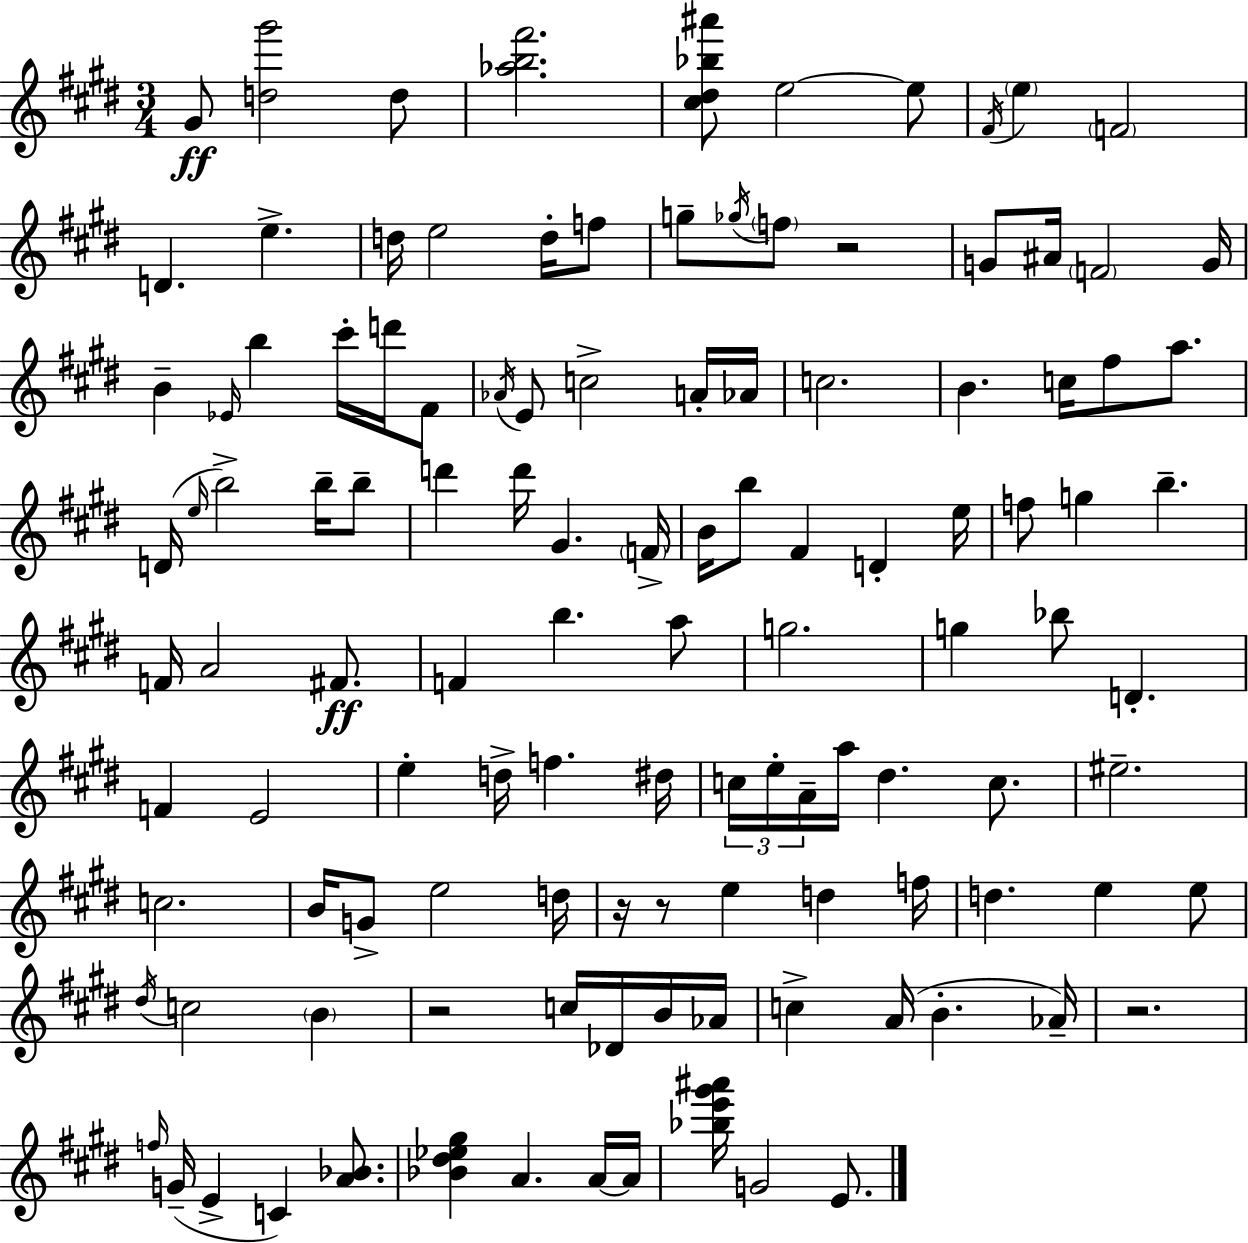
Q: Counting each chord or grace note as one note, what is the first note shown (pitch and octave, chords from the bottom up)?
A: G#4